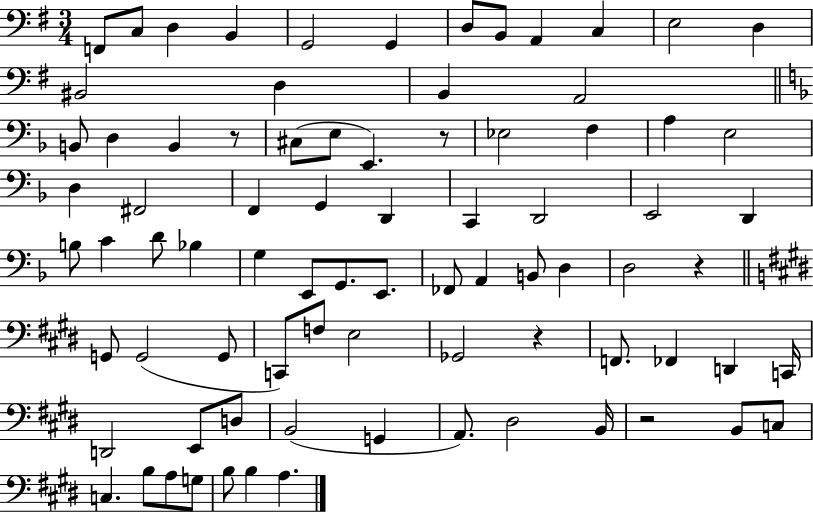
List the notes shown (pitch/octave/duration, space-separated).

F2/e C3/e D3/q B2/q G2/h G2/q D3/e B2/e A2/q C3/q E3/h D3/q B#2/h D3/q B2/q A2/h B2/e D3/q B2/q R/e C#3/e E3/e E2/q. R/e Eb3/h F3/q A3/q E3/h D3/q F#2/h F2/q G2/q D2/q C2/q D2/h E2/h D2/q B3/e C4/q D4/e Bb3/q G3/q E2/e G2/e. E2/e. Fb2/e A2/q B2/e D3/q D3/h R/q G2/e G2/h G2/e C2/e F3/e E3/h Gb2/h R/q F2/e. Fb2/q D2/q C2/s D2/h E2/e D3/e B2/h G2/q A2/e. D#3/h B2/s R/h B2/e C3/e C3/q. B3/e A3/e G3/e B3/e B3/q A3/q.